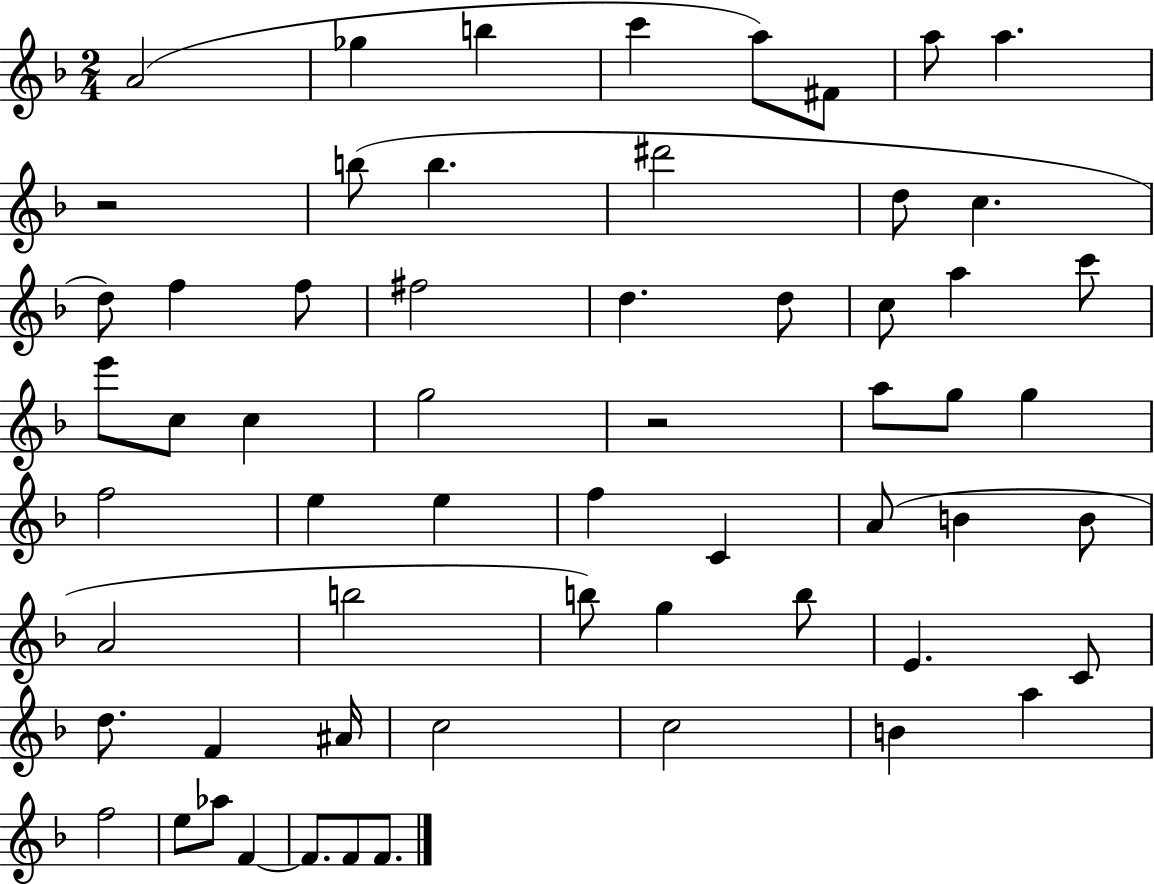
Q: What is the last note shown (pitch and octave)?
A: F4